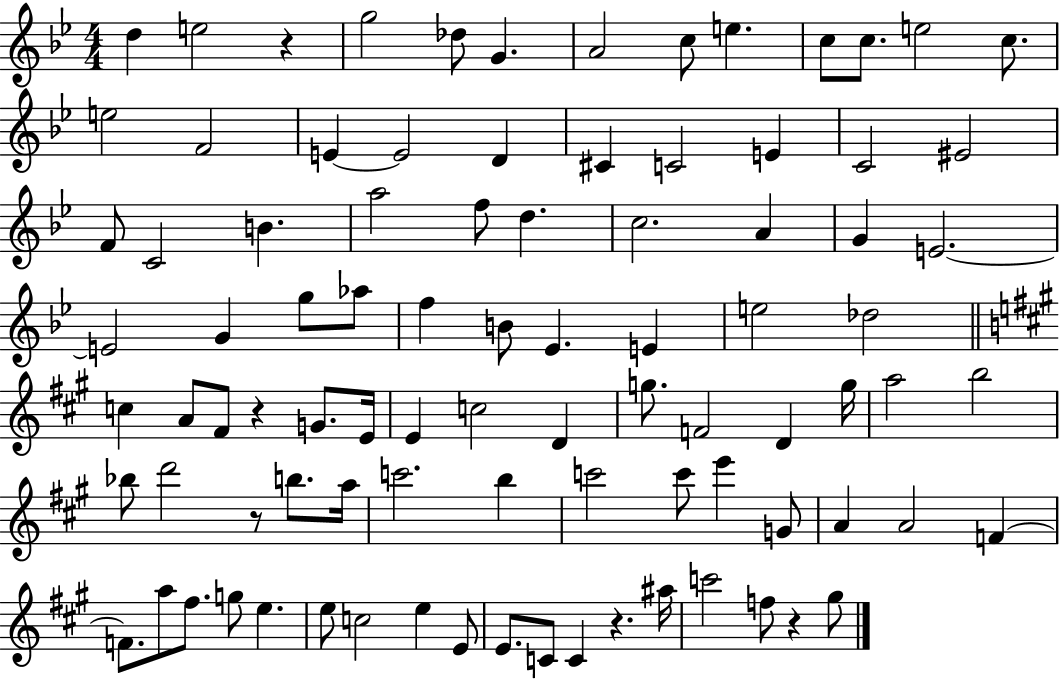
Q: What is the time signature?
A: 4/4